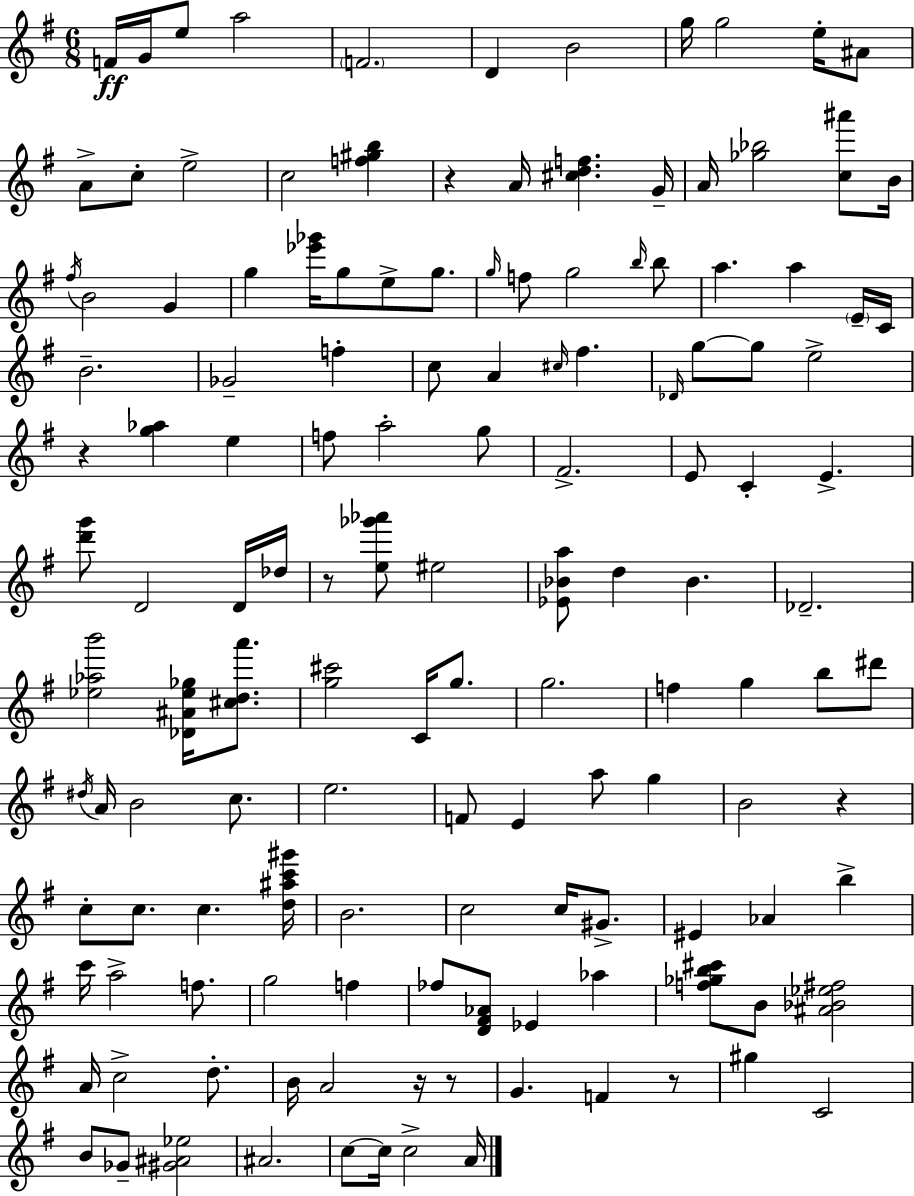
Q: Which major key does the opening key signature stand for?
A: G major